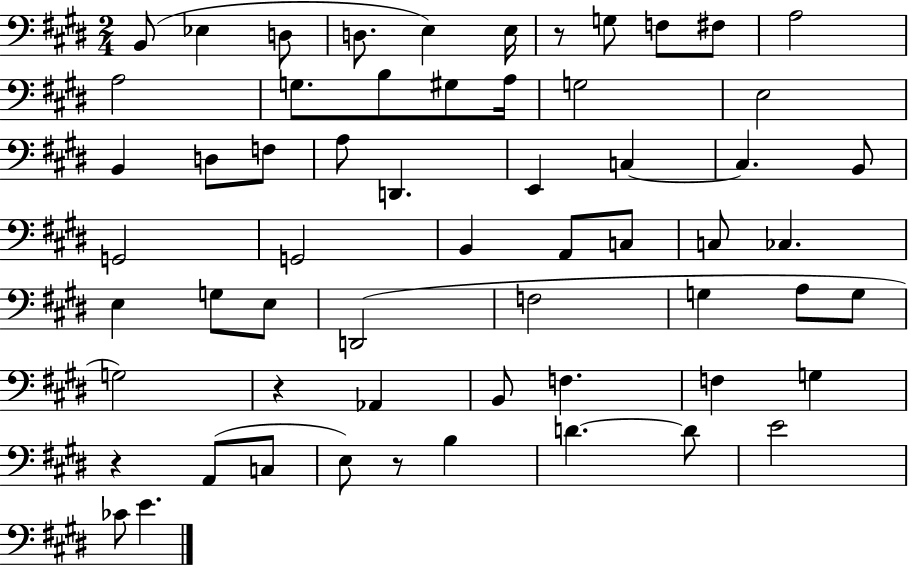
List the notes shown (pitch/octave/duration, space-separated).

B2/e Eb3/q D3/e D3/e. E3/q E3/s R/e G3/e F3/e F#3/e A3/h A3/h G3/e. B3/e G#3/e A3/s G3/h E3/h B2/q D3/e F3/e A3/e D2/q. E2/q C3/q C3/q. B2/e G2/h G2/h B2/q A2/e C3/e C3/e Cb3/q. E3/q G3/e E3/e D2/h F3/h G3/q A3/e G3/e G3/h R/q Ab2/q B2/e F3/q. F3/q G3/q R/q A2/e C3/e E3/e R/e B3/q D4/q. D4/e E4/h Cb4/e E4/q.